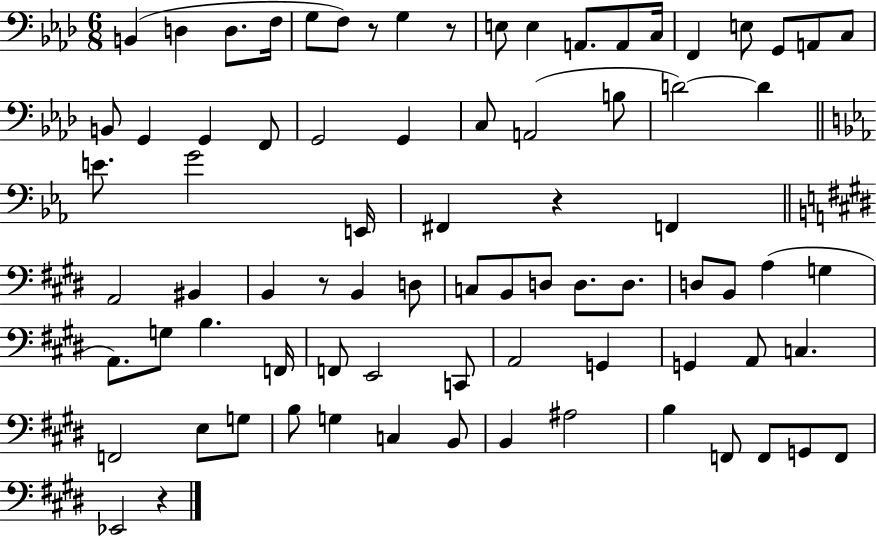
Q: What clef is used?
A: bass